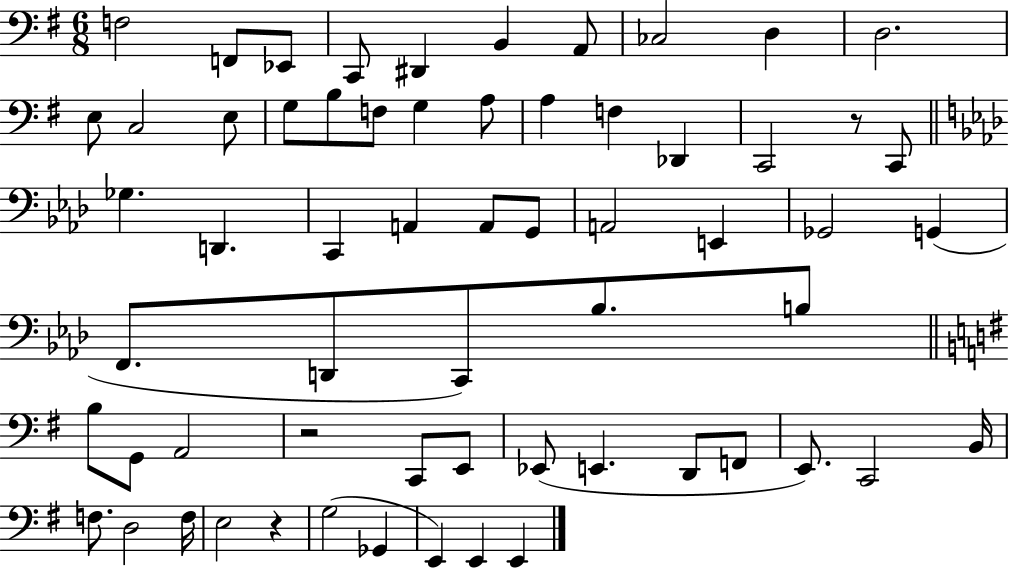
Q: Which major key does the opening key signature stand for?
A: G major